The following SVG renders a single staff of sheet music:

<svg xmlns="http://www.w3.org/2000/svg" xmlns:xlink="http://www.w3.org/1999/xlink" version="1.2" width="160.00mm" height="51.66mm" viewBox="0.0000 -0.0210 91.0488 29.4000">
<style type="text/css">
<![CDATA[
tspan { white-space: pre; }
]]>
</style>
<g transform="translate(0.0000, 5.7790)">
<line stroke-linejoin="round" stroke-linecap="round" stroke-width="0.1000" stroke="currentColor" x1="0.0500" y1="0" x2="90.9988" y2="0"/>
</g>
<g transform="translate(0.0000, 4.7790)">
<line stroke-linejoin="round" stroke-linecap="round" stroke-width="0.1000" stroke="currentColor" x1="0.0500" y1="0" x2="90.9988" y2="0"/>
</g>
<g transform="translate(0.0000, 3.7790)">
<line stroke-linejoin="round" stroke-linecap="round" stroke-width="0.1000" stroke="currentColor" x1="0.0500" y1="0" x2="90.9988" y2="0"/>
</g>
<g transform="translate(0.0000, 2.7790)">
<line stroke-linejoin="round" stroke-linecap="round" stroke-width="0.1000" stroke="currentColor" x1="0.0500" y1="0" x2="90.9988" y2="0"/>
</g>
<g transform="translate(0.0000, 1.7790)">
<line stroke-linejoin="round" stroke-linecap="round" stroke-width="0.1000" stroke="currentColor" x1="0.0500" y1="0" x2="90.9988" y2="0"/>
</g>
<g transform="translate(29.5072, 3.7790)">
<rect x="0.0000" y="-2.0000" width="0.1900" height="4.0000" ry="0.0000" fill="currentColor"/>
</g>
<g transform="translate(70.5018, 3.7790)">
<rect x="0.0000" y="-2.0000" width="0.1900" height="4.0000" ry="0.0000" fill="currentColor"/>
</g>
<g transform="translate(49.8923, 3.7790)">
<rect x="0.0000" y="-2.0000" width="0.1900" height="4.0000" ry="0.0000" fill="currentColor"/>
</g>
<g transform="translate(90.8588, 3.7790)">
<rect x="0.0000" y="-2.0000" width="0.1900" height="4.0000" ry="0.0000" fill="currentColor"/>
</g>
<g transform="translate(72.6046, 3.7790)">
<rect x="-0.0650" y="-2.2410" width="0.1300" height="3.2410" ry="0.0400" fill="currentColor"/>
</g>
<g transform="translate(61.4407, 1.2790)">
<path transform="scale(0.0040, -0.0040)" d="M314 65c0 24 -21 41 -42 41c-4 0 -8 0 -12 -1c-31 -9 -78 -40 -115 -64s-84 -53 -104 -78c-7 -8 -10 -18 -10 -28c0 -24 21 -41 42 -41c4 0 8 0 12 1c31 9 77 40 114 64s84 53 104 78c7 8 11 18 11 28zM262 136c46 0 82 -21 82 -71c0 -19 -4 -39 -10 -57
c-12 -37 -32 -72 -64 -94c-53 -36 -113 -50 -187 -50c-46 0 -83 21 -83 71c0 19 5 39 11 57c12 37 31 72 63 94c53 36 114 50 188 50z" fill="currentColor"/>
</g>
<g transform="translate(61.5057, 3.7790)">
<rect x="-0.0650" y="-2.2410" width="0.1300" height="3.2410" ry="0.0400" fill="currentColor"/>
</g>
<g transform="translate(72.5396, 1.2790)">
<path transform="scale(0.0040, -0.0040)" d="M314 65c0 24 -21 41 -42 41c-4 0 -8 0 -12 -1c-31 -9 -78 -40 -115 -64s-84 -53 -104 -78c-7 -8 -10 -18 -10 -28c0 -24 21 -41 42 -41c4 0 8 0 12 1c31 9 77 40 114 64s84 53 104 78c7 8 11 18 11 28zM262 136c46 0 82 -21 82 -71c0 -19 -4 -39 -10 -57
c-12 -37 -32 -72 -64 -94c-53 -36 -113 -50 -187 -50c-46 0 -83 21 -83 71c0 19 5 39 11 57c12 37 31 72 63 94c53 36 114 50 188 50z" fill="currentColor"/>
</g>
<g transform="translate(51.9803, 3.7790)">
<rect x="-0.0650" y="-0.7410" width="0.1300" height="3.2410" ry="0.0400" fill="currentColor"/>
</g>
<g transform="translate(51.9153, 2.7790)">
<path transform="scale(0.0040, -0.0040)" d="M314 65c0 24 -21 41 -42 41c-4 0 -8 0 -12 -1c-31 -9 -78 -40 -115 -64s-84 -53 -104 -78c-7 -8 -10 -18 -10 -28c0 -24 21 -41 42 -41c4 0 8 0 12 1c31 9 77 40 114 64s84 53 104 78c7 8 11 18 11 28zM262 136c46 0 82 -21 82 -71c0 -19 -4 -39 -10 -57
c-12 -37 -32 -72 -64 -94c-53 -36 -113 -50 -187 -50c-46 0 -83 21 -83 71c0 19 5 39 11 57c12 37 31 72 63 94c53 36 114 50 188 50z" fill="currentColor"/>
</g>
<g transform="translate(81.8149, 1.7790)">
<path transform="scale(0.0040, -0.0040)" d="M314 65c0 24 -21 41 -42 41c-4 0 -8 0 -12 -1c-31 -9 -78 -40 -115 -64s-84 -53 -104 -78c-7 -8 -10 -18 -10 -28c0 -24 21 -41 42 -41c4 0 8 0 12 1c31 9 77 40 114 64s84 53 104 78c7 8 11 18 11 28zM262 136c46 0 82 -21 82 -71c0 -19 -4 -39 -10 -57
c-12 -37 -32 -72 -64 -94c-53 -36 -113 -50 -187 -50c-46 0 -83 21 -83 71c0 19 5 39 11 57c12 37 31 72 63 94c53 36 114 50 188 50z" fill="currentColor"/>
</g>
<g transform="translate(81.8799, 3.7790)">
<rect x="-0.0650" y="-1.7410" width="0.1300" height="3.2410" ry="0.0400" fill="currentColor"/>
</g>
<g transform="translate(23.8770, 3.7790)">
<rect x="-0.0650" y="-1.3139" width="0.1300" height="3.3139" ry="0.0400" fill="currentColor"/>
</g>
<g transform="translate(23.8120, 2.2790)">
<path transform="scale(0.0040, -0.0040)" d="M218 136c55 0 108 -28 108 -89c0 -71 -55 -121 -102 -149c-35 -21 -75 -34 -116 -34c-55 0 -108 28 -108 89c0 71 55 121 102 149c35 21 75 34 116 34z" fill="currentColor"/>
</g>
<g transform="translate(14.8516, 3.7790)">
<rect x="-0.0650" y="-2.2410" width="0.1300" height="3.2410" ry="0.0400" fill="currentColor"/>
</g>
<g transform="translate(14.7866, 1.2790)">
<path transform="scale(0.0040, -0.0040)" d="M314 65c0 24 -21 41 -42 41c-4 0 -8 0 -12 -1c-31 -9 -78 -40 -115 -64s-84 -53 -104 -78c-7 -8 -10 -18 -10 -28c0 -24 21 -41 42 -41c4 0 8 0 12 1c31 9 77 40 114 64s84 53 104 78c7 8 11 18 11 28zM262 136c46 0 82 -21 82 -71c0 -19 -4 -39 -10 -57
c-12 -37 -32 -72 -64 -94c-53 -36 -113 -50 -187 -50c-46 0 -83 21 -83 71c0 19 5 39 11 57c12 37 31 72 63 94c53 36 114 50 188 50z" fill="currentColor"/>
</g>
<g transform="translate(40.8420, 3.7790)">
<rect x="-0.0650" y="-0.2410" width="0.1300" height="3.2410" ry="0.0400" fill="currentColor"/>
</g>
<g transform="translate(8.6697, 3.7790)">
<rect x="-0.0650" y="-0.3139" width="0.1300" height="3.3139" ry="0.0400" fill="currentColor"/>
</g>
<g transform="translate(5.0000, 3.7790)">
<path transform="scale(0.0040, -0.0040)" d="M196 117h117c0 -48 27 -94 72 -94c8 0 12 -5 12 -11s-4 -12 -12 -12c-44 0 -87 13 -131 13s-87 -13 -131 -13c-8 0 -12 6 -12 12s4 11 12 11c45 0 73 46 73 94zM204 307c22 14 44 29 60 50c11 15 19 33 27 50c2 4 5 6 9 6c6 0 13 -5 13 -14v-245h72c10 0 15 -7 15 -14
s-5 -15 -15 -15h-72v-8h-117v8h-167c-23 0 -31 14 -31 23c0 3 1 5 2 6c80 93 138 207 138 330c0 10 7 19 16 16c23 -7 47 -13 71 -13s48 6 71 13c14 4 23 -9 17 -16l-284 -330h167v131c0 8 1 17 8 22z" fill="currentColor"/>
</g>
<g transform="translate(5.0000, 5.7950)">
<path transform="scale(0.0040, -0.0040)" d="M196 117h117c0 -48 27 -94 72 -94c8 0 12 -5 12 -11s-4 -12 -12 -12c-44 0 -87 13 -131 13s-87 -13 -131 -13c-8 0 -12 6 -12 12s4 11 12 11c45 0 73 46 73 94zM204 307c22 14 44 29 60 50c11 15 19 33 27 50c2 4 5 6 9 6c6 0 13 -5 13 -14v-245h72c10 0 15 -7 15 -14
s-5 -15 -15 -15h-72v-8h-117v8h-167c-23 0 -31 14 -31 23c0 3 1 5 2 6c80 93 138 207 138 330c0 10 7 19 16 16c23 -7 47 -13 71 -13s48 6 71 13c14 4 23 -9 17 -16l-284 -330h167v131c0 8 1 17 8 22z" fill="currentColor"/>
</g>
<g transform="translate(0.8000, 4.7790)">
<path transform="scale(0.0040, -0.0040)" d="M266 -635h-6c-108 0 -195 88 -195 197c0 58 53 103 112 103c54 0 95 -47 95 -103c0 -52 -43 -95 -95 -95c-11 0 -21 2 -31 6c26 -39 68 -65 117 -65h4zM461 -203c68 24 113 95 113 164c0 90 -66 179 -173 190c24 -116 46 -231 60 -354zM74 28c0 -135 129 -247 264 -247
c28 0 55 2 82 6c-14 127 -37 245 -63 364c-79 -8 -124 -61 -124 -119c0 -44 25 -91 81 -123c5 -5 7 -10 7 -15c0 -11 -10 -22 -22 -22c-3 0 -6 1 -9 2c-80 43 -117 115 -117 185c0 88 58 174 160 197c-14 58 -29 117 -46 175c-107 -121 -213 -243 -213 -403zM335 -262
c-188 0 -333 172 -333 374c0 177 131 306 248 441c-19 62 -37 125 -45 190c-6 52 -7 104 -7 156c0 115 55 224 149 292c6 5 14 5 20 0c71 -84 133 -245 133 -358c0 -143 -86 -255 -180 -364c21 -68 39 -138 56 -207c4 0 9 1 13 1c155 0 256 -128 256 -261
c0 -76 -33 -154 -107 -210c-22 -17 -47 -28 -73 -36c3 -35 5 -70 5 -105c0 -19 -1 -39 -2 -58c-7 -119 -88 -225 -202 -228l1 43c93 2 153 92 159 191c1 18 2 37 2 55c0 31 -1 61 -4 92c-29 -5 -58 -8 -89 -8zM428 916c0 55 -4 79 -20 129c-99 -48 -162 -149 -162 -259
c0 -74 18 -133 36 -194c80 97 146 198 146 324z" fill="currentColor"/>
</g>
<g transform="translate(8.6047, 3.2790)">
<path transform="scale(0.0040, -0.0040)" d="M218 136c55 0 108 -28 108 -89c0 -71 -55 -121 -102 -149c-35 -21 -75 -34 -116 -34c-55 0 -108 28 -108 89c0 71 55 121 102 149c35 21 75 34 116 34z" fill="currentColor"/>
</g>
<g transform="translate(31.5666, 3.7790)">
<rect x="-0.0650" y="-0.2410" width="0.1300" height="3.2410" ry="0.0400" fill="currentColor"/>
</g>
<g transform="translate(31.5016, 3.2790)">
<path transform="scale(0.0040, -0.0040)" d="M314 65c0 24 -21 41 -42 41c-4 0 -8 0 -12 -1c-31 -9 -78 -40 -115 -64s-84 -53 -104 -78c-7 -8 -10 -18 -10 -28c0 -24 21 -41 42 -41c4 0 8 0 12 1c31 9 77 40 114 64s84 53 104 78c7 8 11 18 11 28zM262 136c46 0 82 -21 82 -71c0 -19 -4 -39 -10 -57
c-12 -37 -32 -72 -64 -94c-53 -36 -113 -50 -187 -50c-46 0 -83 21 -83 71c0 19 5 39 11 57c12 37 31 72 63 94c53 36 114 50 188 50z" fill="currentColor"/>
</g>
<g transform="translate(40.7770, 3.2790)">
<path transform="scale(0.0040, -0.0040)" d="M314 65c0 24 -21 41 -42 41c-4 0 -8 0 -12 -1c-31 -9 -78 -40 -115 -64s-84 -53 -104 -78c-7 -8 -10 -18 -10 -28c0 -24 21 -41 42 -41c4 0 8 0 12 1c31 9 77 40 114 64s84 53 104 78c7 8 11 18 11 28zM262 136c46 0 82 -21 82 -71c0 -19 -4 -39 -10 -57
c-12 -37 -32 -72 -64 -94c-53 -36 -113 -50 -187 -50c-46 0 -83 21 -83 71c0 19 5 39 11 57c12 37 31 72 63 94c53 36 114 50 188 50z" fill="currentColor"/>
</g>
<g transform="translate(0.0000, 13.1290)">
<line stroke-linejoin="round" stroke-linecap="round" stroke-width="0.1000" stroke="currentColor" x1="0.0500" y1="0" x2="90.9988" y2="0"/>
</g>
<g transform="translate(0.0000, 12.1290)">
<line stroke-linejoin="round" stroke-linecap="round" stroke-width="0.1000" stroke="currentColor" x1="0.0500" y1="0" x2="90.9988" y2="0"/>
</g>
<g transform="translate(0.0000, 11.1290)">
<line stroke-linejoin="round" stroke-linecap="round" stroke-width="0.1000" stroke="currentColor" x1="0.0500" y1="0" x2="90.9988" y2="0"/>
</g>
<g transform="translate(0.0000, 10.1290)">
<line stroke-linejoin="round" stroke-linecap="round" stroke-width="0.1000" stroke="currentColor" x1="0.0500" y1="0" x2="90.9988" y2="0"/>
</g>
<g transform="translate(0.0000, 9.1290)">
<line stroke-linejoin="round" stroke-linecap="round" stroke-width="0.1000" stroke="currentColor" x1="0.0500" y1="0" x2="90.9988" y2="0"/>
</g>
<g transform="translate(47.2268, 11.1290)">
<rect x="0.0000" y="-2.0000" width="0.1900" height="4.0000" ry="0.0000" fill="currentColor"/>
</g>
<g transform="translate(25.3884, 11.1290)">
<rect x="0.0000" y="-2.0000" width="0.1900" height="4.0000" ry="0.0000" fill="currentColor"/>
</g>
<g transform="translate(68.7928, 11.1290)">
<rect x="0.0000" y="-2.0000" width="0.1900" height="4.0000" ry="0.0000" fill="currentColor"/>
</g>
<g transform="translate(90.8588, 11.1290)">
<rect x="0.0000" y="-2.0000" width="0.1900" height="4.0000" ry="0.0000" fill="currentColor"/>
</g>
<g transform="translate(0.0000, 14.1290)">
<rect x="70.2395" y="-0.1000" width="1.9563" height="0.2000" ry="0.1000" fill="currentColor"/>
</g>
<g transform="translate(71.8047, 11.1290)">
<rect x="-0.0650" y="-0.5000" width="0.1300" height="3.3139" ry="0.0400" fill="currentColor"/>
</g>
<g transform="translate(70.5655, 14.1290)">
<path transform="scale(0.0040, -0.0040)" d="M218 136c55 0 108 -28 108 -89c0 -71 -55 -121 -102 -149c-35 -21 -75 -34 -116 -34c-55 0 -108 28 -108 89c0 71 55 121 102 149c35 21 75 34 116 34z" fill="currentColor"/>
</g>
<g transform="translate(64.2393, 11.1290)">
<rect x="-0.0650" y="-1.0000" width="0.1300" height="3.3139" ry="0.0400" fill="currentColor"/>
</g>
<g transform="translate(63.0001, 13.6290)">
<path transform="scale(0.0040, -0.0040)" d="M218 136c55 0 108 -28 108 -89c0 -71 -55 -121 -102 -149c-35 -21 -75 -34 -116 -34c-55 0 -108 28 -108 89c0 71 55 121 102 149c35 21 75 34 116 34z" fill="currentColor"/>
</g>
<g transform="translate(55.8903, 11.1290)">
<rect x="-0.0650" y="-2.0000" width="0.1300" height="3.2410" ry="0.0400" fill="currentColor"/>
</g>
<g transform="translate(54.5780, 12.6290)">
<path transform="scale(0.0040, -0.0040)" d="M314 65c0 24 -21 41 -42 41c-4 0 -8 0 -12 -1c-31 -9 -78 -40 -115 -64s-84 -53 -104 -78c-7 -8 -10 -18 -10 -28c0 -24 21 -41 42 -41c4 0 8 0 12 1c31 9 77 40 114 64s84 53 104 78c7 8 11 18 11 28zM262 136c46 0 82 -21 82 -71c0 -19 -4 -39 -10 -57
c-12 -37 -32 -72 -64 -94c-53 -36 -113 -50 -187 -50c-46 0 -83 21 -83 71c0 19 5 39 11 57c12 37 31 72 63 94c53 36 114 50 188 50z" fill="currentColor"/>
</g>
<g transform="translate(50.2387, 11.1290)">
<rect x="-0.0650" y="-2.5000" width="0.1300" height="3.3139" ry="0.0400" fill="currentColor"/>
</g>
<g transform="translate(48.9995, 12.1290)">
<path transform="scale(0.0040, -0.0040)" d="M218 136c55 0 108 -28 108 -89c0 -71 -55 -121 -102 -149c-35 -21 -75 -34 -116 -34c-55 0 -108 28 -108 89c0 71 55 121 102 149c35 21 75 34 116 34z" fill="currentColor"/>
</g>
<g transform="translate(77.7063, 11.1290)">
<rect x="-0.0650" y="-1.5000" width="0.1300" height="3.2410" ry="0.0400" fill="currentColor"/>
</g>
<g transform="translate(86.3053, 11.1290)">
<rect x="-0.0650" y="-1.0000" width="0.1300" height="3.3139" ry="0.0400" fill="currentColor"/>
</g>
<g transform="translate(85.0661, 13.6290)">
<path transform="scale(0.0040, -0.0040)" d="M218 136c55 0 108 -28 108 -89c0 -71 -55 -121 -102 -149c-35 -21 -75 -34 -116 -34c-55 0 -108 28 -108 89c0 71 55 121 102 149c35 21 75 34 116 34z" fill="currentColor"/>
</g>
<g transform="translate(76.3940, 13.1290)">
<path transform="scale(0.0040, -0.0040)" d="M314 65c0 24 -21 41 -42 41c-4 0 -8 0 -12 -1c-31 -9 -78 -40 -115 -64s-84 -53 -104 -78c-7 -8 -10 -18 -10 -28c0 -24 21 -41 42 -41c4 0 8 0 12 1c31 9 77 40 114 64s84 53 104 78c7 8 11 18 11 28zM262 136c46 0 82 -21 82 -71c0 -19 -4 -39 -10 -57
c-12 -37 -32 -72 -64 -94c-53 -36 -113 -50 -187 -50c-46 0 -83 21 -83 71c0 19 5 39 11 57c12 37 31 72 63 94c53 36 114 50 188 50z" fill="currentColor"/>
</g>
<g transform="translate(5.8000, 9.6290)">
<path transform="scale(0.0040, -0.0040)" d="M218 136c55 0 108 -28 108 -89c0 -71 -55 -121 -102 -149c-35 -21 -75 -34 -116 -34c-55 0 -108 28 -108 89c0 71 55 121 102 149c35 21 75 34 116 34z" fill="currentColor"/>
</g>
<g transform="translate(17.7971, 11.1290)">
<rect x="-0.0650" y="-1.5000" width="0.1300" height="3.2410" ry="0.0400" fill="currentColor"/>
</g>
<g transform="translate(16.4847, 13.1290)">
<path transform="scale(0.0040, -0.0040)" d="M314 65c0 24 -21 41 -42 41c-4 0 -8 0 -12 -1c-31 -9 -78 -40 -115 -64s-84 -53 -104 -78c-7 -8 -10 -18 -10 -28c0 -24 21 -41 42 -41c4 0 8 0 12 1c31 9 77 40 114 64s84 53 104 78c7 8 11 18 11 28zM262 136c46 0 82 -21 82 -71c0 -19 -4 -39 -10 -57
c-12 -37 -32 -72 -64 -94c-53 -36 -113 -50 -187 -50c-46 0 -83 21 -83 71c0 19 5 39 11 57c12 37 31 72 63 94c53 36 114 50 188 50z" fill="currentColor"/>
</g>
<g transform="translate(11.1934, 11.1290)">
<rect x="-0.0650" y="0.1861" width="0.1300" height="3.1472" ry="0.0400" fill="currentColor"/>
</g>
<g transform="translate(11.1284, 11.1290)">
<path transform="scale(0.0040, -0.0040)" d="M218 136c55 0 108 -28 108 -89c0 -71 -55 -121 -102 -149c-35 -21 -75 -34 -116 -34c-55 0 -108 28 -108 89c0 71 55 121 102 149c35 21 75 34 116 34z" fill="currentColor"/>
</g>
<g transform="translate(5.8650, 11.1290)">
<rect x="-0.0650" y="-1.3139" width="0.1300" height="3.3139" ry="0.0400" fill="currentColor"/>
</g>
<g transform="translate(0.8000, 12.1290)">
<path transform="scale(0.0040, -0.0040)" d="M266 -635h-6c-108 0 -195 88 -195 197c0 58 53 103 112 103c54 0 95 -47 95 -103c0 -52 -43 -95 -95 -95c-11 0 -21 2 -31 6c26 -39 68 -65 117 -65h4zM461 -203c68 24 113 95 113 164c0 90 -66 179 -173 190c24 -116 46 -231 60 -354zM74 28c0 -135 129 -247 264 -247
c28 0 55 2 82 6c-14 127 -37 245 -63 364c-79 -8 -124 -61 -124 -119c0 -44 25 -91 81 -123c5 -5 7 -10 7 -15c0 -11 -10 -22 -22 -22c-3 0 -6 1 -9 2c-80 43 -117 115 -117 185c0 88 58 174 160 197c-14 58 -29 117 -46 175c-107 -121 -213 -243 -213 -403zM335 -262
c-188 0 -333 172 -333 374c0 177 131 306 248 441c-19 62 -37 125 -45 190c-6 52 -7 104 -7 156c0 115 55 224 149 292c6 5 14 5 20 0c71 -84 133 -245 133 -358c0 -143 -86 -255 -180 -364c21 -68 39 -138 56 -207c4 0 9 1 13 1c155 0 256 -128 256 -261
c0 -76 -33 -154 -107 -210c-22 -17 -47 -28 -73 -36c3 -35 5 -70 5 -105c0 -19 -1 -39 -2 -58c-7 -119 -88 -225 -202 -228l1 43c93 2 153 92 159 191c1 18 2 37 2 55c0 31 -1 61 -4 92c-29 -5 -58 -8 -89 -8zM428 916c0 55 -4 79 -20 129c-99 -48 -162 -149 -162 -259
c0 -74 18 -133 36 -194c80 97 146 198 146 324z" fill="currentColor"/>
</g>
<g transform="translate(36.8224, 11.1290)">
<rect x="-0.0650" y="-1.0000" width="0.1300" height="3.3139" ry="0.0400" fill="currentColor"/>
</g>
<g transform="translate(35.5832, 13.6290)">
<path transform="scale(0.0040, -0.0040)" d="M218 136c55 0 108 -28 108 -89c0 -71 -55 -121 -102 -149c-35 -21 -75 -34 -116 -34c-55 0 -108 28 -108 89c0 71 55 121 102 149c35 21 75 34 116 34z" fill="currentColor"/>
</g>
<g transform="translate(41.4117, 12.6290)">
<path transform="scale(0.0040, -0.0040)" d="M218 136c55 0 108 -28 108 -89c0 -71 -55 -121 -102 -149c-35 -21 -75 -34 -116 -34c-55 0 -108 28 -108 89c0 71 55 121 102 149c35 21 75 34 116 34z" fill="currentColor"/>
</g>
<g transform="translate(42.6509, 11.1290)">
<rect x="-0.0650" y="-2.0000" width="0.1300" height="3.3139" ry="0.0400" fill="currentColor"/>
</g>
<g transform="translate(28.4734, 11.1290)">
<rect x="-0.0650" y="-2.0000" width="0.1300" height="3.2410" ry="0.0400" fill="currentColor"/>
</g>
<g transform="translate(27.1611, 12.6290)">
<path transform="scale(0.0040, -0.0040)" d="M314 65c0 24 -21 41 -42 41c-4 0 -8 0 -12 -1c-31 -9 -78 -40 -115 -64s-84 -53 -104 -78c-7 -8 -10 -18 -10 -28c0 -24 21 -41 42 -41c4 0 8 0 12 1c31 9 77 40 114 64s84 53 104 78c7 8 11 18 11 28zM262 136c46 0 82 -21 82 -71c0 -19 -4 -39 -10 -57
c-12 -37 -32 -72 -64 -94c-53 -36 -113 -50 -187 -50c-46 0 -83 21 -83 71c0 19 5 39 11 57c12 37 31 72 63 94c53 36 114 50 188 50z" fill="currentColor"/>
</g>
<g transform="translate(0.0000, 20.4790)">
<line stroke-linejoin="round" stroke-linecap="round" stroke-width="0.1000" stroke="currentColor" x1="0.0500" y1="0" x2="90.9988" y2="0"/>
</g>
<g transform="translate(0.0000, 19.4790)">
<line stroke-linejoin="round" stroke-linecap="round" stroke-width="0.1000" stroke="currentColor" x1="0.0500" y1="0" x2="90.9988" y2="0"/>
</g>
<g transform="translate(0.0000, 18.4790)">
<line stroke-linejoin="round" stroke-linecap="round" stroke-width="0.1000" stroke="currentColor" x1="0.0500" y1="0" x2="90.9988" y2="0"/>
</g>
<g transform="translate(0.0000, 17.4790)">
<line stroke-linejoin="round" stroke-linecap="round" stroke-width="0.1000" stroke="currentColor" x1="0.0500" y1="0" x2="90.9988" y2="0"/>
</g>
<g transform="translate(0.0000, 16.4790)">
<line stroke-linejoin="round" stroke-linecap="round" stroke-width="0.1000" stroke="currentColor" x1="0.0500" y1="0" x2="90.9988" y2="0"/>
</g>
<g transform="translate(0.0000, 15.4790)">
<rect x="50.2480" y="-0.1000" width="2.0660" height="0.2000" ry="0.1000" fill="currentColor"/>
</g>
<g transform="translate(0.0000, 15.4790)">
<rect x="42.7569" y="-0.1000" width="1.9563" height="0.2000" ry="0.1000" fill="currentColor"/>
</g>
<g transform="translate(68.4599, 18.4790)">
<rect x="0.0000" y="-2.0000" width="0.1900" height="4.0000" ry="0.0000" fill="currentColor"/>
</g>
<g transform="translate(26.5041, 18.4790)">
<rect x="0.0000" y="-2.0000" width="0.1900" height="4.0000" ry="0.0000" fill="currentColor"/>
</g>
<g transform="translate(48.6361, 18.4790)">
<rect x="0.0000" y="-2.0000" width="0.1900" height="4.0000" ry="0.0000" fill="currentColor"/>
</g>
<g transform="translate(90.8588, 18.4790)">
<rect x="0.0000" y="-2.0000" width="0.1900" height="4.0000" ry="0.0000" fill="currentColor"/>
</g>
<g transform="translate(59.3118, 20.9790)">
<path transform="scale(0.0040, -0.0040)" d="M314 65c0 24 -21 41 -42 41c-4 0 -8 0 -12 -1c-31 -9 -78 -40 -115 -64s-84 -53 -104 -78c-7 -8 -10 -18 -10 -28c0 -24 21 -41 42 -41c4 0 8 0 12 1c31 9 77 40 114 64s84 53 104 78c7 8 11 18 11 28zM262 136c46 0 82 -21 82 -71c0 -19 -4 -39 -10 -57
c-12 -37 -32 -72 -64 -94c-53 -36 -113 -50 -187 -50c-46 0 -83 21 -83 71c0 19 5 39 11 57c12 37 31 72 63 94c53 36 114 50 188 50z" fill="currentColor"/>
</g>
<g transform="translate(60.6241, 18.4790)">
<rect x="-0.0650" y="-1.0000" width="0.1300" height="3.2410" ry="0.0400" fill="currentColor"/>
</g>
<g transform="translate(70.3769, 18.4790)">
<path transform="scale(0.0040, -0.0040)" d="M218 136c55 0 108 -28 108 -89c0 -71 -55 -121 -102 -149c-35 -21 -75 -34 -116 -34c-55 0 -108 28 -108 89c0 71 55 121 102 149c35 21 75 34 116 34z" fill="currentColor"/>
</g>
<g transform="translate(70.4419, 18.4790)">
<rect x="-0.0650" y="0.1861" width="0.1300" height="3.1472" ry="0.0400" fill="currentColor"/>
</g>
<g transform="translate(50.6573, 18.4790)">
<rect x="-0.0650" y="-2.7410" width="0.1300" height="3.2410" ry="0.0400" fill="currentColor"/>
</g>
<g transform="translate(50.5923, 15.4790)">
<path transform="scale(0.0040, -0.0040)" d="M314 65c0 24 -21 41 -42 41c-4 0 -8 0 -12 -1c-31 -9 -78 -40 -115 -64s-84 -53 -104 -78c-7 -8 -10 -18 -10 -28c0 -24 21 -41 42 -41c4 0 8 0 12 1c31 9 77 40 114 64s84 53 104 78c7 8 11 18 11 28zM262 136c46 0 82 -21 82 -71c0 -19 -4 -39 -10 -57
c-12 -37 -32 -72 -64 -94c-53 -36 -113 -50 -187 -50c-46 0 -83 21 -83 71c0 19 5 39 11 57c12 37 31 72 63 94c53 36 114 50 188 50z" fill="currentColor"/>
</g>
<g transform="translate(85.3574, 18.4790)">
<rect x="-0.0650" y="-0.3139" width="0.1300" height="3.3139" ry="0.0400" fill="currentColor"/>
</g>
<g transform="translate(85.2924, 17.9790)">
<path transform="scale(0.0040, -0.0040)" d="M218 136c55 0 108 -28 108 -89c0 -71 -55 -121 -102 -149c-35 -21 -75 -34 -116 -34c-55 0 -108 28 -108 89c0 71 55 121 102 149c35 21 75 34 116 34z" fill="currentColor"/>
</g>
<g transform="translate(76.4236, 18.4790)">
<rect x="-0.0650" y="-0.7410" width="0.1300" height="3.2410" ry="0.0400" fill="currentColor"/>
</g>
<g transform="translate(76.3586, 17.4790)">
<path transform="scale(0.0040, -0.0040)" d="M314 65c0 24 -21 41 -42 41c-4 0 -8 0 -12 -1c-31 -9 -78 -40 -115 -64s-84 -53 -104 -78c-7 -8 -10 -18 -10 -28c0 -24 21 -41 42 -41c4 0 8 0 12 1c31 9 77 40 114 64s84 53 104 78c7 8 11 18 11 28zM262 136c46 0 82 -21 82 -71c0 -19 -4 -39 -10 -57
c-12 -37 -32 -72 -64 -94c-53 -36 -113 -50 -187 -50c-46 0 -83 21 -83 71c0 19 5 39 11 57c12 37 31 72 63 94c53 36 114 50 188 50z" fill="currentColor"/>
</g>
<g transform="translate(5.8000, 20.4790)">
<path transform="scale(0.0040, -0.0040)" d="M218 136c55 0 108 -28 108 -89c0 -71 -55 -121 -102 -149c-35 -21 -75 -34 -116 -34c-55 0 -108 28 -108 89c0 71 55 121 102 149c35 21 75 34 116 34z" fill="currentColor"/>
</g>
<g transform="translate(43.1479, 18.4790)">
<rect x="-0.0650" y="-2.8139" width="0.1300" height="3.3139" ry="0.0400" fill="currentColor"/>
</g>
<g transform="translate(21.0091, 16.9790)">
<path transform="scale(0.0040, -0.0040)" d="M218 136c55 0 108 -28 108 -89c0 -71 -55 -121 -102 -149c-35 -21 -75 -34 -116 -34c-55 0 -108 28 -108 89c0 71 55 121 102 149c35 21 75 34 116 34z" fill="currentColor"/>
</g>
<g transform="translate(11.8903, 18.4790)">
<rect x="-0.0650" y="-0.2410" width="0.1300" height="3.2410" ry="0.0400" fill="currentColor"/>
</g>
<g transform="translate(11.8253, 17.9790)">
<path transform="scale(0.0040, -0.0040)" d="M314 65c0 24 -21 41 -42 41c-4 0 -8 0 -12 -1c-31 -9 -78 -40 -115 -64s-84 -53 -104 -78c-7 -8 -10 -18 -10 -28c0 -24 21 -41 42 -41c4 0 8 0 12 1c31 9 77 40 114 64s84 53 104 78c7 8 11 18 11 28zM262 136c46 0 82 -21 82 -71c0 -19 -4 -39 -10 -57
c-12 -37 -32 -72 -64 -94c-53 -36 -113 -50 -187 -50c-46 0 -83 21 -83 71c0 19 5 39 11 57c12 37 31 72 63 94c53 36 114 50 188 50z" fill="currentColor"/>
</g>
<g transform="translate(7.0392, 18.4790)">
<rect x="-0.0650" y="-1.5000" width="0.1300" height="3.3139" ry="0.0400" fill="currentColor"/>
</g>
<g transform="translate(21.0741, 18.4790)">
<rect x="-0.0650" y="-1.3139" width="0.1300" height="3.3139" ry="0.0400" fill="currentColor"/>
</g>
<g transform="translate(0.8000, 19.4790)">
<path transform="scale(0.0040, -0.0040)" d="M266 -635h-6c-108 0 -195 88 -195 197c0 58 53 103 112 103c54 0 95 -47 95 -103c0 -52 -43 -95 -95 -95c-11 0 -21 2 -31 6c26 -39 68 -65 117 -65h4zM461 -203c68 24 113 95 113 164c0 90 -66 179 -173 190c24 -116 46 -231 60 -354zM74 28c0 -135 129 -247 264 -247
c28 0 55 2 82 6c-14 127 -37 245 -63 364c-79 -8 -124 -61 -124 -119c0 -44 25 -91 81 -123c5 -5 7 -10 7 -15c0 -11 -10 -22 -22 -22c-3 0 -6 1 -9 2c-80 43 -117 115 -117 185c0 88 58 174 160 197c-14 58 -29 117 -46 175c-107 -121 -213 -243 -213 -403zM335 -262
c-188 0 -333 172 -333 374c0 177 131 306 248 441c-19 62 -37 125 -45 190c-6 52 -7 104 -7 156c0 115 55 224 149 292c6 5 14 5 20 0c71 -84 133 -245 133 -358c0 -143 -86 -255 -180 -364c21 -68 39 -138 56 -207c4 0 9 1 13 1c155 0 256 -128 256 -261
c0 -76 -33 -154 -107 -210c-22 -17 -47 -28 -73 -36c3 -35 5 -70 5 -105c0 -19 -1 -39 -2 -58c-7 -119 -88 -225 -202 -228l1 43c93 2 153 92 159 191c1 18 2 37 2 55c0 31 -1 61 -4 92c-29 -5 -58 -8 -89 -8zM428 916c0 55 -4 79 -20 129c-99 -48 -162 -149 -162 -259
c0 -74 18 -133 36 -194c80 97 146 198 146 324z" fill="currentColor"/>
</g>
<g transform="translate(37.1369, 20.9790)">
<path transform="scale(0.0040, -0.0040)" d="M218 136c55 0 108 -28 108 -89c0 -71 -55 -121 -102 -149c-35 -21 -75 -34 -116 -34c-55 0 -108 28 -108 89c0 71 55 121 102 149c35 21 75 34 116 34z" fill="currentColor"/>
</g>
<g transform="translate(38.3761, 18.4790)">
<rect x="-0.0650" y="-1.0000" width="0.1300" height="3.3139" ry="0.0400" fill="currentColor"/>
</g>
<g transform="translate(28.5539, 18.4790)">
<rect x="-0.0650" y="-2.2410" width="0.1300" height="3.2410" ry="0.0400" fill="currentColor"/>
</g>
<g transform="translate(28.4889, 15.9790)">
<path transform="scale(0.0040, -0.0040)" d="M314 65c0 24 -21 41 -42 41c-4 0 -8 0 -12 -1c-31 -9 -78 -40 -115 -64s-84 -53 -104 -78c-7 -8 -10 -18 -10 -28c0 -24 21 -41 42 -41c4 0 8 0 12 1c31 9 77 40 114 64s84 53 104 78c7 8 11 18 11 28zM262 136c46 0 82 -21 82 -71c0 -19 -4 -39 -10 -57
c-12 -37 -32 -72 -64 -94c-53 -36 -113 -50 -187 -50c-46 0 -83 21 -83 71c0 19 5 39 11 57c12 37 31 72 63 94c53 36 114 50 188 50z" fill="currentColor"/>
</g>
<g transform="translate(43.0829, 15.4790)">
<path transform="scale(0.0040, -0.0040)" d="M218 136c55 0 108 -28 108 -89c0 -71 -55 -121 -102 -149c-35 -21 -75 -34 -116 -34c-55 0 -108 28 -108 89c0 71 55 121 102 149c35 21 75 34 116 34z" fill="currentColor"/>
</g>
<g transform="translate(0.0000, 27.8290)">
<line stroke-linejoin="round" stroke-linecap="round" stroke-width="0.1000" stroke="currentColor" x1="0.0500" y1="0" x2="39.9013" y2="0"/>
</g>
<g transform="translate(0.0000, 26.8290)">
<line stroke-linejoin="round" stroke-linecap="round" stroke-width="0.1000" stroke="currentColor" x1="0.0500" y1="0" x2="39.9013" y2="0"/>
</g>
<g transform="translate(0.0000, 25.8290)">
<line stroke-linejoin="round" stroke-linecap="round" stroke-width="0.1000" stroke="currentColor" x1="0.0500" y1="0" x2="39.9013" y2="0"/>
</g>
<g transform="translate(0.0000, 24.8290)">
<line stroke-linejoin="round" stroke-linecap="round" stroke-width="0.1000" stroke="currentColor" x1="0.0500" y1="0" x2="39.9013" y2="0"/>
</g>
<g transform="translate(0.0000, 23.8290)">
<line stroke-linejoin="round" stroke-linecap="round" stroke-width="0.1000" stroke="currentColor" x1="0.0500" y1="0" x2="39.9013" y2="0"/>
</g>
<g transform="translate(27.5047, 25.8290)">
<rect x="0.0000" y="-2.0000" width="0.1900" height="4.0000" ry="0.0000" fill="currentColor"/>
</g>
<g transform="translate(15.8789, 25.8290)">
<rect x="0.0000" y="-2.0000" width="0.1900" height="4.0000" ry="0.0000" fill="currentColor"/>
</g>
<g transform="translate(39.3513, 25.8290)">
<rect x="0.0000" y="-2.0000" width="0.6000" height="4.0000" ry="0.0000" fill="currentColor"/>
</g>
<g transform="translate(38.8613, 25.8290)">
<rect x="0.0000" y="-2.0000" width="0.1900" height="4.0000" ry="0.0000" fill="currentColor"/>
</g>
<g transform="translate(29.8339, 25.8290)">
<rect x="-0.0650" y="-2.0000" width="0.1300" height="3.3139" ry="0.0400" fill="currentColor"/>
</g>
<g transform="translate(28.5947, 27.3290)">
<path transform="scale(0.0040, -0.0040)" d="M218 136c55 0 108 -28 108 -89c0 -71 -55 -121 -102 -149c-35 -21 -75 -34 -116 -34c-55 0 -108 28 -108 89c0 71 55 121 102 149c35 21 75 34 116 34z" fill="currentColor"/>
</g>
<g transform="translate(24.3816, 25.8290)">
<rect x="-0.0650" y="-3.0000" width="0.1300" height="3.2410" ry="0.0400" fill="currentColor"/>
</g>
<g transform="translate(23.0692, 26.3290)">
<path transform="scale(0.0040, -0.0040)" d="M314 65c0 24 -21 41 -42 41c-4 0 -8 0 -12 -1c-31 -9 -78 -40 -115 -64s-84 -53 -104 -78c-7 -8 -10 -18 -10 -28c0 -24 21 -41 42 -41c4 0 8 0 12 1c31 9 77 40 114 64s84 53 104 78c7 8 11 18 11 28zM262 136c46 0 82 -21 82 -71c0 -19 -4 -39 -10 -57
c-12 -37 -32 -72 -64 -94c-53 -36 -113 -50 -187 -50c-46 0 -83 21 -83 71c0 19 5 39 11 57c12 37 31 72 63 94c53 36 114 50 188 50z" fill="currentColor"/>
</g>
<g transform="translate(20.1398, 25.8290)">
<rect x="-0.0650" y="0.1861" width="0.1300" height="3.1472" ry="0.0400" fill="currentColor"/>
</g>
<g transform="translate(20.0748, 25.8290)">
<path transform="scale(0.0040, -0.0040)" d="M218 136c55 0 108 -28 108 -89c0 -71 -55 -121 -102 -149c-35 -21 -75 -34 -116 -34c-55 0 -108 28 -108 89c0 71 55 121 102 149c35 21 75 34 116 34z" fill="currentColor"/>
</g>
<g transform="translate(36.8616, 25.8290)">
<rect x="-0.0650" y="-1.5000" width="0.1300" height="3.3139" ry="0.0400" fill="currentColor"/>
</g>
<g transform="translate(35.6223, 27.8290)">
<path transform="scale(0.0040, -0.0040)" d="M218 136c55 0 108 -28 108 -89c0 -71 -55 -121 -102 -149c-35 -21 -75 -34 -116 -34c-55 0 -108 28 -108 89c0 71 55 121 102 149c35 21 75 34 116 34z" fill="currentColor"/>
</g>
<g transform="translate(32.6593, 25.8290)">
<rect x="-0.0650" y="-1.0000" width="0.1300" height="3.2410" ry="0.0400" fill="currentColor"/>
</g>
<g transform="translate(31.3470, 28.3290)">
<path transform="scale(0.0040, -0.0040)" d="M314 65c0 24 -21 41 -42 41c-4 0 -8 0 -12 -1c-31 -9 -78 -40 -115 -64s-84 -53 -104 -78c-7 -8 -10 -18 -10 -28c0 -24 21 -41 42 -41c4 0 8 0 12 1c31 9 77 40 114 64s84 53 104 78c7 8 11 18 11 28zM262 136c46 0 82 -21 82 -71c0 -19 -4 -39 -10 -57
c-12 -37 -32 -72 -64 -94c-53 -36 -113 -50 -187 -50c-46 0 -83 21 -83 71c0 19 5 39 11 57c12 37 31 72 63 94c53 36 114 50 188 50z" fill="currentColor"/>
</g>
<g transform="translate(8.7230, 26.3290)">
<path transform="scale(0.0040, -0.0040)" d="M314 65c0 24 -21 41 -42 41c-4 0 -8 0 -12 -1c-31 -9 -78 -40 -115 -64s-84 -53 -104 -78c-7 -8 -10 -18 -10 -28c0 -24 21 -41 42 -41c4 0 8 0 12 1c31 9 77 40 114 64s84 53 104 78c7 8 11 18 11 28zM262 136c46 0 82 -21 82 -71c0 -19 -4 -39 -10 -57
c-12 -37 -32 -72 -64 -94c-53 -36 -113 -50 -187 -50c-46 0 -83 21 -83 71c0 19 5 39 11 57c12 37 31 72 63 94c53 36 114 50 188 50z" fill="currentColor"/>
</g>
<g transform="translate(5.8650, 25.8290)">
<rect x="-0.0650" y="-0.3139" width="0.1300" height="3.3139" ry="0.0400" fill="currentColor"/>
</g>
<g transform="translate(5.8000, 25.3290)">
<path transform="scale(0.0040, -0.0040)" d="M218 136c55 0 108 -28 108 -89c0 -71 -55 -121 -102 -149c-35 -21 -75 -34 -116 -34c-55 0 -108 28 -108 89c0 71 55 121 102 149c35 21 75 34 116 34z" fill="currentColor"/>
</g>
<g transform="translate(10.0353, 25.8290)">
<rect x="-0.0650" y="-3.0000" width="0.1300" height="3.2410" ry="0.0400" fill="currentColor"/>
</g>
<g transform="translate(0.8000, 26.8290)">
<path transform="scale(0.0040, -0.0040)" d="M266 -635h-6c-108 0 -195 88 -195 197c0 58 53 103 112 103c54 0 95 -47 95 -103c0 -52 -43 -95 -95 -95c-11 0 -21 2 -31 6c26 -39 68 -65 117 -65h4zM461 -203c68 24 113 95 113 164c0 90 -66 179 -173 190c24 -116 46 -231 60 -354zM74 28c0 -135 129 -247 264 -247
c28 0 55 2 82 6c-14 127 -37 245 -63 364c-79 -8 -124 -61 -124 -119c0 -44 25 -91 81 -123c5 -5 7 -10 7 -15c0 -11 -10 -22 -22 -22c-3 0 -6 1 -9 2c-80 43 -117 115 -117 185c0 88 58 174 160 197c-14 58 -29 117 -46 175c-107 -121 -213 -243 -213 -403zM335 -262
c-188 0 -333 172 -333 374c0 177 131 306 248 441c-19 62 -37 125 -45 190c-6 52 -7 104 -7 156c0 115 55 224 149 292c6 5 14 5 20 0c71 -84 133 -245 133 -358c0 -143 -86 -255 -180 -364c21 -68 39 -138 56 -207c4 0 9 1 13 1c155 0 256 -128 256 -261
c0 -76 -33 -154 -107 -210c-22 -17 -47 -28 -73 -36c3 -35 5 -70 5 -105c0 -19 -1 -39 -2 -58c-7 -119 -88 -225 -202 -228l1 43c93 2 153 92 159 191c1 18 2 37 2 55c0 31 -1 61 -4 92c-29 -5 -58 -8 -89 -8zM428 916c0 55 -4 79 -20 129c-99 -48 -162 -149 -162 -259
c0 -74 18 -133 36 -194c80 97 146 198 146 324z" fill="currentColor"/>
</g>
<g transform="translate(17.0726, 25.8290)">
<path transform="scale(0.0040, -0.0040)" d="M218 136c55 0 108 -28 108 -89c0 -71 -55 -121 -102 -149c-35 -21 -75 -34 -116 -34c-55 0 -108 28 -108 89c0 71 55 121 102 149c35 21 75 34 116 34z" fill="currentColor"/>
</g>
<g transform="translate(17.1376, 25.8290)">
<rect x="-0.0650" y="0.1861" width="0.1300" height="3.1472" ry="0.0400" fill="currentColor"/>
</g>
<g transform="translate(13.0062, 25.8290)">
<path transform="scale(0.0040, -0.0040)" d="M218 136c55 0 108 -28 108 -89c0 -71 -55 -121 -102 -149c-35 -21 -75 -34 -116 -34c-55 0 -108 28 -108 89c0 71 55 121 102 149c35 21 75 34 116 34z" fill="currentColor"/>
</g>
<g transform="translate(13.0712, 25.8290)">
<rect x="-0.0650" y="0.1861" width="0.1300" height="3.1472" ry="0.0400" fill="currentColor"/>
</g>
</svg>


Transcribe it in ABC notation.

X:1
T:
M:4/4
L:1/8
K:C
c2 g4 e2 | c4 c4 | d4 g4 | g4 f4 |
e2 B2 E4 | F4 D2 F2 | G2 F4 D2 | C2 E4 D2 |
E2 c4 e2 | g4 D2 a2 | a4 D4 | B2 d4 c2 |
c2 A4 B2 | B2 B2 A4 | F2 D4 E2 |]